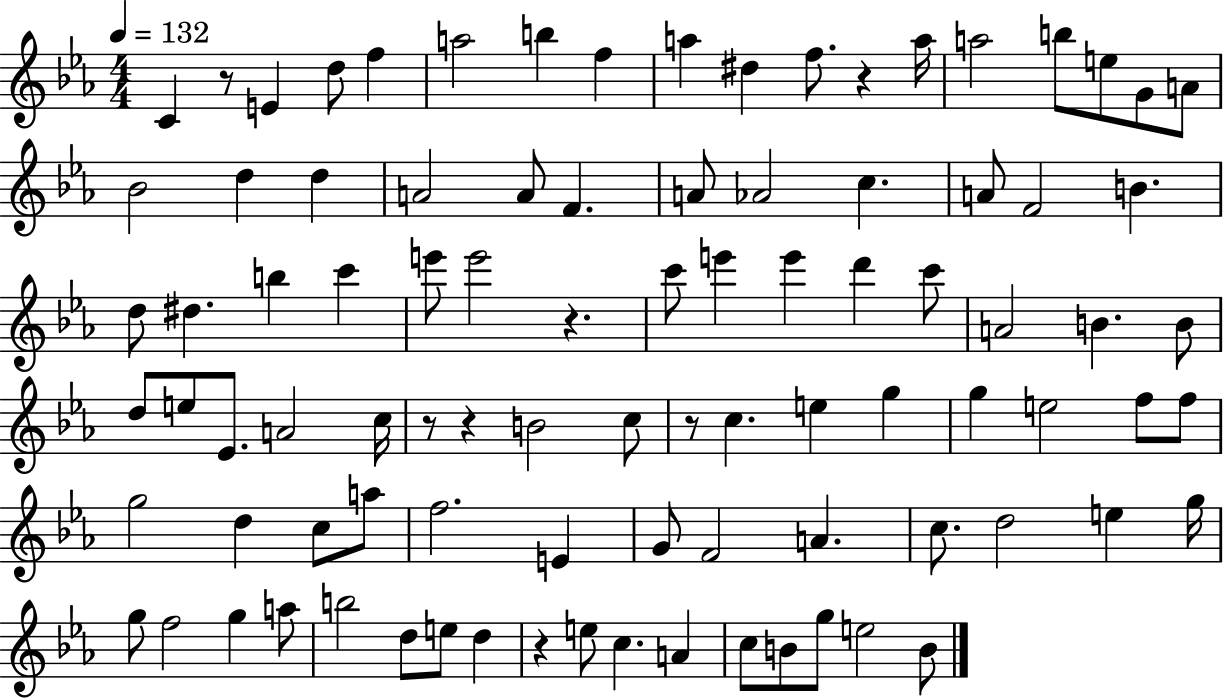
X:1
T:
M:4/4
L:1/8
Q:1/4=132
K:Eb
C2 z =E2 d f2 | =a4 =b2 f2 | =a2 ^d2 f3/2 z2 =a/2 | =a4 =b =e G =A |
B4 d2 d2 | =A4 =A F3 | =A _A4 c3 | =A F4 =B3 |
d ^d3 =b2 c'2 | =e' =e'4 z3 | c' =e'2 =e'2 d'2 c' | =A4 =B3 =B |
d =e _E3/2 =A4 c/2 | z z2 =B4 c | z c3 =e2 g2 | g2 =e4 f f |
g4 d2 c =a | f6 =E2 | G F4 =A3 | c3/2 d4 =e2 g/2 |
g f4 g2 =a | =b4 d =e d2 | z2 =e c3 =A2 | c =B g =e4 =B |]